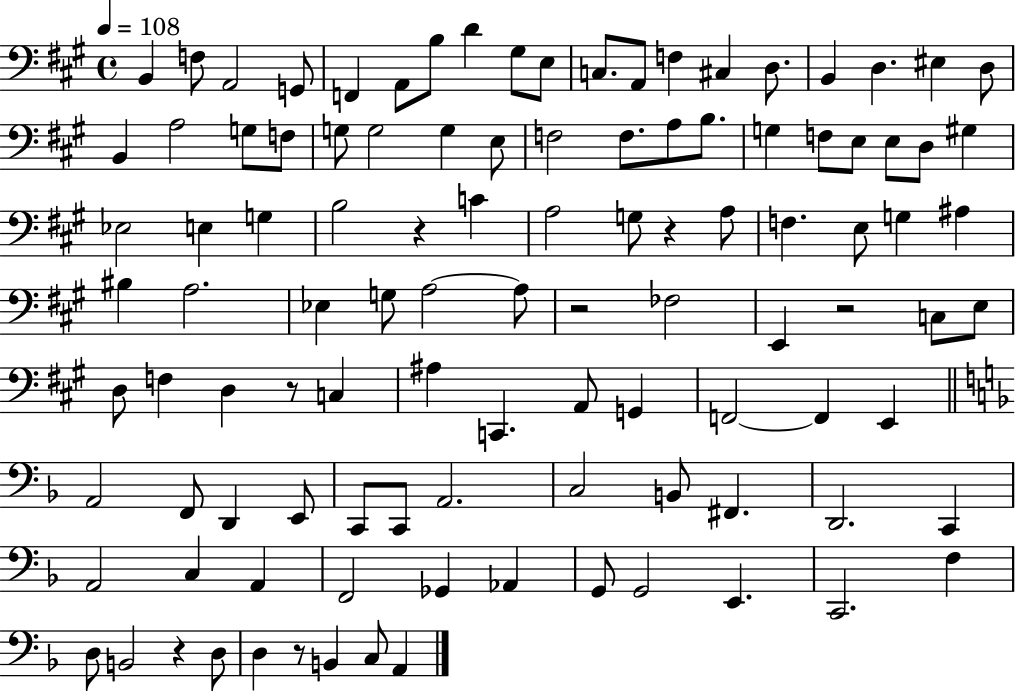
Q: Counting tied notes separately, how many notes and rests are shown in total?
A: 107